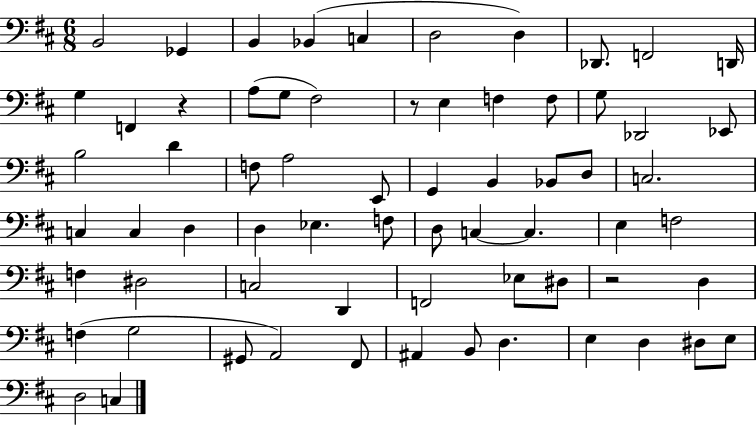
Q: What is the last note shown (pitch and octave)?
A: C3